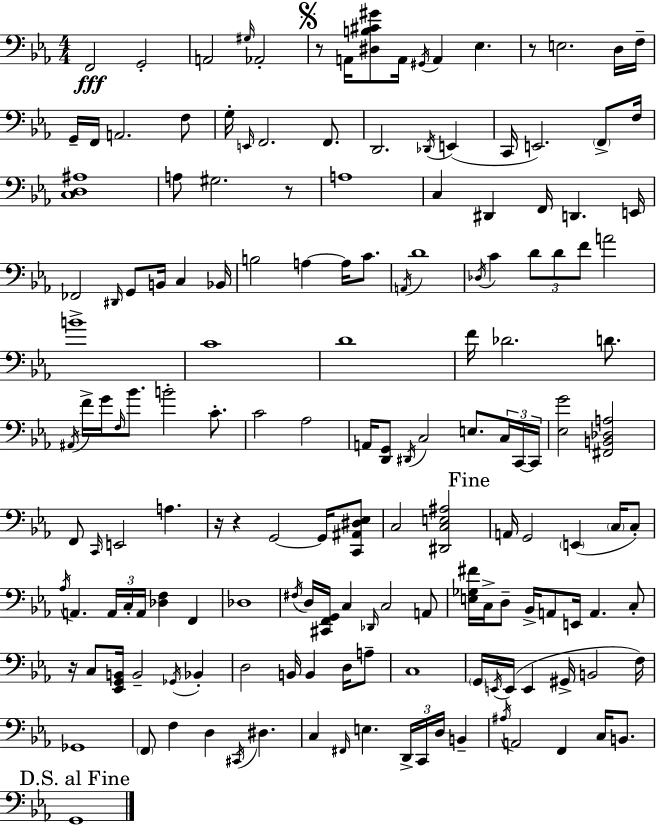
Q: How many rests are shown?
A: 6